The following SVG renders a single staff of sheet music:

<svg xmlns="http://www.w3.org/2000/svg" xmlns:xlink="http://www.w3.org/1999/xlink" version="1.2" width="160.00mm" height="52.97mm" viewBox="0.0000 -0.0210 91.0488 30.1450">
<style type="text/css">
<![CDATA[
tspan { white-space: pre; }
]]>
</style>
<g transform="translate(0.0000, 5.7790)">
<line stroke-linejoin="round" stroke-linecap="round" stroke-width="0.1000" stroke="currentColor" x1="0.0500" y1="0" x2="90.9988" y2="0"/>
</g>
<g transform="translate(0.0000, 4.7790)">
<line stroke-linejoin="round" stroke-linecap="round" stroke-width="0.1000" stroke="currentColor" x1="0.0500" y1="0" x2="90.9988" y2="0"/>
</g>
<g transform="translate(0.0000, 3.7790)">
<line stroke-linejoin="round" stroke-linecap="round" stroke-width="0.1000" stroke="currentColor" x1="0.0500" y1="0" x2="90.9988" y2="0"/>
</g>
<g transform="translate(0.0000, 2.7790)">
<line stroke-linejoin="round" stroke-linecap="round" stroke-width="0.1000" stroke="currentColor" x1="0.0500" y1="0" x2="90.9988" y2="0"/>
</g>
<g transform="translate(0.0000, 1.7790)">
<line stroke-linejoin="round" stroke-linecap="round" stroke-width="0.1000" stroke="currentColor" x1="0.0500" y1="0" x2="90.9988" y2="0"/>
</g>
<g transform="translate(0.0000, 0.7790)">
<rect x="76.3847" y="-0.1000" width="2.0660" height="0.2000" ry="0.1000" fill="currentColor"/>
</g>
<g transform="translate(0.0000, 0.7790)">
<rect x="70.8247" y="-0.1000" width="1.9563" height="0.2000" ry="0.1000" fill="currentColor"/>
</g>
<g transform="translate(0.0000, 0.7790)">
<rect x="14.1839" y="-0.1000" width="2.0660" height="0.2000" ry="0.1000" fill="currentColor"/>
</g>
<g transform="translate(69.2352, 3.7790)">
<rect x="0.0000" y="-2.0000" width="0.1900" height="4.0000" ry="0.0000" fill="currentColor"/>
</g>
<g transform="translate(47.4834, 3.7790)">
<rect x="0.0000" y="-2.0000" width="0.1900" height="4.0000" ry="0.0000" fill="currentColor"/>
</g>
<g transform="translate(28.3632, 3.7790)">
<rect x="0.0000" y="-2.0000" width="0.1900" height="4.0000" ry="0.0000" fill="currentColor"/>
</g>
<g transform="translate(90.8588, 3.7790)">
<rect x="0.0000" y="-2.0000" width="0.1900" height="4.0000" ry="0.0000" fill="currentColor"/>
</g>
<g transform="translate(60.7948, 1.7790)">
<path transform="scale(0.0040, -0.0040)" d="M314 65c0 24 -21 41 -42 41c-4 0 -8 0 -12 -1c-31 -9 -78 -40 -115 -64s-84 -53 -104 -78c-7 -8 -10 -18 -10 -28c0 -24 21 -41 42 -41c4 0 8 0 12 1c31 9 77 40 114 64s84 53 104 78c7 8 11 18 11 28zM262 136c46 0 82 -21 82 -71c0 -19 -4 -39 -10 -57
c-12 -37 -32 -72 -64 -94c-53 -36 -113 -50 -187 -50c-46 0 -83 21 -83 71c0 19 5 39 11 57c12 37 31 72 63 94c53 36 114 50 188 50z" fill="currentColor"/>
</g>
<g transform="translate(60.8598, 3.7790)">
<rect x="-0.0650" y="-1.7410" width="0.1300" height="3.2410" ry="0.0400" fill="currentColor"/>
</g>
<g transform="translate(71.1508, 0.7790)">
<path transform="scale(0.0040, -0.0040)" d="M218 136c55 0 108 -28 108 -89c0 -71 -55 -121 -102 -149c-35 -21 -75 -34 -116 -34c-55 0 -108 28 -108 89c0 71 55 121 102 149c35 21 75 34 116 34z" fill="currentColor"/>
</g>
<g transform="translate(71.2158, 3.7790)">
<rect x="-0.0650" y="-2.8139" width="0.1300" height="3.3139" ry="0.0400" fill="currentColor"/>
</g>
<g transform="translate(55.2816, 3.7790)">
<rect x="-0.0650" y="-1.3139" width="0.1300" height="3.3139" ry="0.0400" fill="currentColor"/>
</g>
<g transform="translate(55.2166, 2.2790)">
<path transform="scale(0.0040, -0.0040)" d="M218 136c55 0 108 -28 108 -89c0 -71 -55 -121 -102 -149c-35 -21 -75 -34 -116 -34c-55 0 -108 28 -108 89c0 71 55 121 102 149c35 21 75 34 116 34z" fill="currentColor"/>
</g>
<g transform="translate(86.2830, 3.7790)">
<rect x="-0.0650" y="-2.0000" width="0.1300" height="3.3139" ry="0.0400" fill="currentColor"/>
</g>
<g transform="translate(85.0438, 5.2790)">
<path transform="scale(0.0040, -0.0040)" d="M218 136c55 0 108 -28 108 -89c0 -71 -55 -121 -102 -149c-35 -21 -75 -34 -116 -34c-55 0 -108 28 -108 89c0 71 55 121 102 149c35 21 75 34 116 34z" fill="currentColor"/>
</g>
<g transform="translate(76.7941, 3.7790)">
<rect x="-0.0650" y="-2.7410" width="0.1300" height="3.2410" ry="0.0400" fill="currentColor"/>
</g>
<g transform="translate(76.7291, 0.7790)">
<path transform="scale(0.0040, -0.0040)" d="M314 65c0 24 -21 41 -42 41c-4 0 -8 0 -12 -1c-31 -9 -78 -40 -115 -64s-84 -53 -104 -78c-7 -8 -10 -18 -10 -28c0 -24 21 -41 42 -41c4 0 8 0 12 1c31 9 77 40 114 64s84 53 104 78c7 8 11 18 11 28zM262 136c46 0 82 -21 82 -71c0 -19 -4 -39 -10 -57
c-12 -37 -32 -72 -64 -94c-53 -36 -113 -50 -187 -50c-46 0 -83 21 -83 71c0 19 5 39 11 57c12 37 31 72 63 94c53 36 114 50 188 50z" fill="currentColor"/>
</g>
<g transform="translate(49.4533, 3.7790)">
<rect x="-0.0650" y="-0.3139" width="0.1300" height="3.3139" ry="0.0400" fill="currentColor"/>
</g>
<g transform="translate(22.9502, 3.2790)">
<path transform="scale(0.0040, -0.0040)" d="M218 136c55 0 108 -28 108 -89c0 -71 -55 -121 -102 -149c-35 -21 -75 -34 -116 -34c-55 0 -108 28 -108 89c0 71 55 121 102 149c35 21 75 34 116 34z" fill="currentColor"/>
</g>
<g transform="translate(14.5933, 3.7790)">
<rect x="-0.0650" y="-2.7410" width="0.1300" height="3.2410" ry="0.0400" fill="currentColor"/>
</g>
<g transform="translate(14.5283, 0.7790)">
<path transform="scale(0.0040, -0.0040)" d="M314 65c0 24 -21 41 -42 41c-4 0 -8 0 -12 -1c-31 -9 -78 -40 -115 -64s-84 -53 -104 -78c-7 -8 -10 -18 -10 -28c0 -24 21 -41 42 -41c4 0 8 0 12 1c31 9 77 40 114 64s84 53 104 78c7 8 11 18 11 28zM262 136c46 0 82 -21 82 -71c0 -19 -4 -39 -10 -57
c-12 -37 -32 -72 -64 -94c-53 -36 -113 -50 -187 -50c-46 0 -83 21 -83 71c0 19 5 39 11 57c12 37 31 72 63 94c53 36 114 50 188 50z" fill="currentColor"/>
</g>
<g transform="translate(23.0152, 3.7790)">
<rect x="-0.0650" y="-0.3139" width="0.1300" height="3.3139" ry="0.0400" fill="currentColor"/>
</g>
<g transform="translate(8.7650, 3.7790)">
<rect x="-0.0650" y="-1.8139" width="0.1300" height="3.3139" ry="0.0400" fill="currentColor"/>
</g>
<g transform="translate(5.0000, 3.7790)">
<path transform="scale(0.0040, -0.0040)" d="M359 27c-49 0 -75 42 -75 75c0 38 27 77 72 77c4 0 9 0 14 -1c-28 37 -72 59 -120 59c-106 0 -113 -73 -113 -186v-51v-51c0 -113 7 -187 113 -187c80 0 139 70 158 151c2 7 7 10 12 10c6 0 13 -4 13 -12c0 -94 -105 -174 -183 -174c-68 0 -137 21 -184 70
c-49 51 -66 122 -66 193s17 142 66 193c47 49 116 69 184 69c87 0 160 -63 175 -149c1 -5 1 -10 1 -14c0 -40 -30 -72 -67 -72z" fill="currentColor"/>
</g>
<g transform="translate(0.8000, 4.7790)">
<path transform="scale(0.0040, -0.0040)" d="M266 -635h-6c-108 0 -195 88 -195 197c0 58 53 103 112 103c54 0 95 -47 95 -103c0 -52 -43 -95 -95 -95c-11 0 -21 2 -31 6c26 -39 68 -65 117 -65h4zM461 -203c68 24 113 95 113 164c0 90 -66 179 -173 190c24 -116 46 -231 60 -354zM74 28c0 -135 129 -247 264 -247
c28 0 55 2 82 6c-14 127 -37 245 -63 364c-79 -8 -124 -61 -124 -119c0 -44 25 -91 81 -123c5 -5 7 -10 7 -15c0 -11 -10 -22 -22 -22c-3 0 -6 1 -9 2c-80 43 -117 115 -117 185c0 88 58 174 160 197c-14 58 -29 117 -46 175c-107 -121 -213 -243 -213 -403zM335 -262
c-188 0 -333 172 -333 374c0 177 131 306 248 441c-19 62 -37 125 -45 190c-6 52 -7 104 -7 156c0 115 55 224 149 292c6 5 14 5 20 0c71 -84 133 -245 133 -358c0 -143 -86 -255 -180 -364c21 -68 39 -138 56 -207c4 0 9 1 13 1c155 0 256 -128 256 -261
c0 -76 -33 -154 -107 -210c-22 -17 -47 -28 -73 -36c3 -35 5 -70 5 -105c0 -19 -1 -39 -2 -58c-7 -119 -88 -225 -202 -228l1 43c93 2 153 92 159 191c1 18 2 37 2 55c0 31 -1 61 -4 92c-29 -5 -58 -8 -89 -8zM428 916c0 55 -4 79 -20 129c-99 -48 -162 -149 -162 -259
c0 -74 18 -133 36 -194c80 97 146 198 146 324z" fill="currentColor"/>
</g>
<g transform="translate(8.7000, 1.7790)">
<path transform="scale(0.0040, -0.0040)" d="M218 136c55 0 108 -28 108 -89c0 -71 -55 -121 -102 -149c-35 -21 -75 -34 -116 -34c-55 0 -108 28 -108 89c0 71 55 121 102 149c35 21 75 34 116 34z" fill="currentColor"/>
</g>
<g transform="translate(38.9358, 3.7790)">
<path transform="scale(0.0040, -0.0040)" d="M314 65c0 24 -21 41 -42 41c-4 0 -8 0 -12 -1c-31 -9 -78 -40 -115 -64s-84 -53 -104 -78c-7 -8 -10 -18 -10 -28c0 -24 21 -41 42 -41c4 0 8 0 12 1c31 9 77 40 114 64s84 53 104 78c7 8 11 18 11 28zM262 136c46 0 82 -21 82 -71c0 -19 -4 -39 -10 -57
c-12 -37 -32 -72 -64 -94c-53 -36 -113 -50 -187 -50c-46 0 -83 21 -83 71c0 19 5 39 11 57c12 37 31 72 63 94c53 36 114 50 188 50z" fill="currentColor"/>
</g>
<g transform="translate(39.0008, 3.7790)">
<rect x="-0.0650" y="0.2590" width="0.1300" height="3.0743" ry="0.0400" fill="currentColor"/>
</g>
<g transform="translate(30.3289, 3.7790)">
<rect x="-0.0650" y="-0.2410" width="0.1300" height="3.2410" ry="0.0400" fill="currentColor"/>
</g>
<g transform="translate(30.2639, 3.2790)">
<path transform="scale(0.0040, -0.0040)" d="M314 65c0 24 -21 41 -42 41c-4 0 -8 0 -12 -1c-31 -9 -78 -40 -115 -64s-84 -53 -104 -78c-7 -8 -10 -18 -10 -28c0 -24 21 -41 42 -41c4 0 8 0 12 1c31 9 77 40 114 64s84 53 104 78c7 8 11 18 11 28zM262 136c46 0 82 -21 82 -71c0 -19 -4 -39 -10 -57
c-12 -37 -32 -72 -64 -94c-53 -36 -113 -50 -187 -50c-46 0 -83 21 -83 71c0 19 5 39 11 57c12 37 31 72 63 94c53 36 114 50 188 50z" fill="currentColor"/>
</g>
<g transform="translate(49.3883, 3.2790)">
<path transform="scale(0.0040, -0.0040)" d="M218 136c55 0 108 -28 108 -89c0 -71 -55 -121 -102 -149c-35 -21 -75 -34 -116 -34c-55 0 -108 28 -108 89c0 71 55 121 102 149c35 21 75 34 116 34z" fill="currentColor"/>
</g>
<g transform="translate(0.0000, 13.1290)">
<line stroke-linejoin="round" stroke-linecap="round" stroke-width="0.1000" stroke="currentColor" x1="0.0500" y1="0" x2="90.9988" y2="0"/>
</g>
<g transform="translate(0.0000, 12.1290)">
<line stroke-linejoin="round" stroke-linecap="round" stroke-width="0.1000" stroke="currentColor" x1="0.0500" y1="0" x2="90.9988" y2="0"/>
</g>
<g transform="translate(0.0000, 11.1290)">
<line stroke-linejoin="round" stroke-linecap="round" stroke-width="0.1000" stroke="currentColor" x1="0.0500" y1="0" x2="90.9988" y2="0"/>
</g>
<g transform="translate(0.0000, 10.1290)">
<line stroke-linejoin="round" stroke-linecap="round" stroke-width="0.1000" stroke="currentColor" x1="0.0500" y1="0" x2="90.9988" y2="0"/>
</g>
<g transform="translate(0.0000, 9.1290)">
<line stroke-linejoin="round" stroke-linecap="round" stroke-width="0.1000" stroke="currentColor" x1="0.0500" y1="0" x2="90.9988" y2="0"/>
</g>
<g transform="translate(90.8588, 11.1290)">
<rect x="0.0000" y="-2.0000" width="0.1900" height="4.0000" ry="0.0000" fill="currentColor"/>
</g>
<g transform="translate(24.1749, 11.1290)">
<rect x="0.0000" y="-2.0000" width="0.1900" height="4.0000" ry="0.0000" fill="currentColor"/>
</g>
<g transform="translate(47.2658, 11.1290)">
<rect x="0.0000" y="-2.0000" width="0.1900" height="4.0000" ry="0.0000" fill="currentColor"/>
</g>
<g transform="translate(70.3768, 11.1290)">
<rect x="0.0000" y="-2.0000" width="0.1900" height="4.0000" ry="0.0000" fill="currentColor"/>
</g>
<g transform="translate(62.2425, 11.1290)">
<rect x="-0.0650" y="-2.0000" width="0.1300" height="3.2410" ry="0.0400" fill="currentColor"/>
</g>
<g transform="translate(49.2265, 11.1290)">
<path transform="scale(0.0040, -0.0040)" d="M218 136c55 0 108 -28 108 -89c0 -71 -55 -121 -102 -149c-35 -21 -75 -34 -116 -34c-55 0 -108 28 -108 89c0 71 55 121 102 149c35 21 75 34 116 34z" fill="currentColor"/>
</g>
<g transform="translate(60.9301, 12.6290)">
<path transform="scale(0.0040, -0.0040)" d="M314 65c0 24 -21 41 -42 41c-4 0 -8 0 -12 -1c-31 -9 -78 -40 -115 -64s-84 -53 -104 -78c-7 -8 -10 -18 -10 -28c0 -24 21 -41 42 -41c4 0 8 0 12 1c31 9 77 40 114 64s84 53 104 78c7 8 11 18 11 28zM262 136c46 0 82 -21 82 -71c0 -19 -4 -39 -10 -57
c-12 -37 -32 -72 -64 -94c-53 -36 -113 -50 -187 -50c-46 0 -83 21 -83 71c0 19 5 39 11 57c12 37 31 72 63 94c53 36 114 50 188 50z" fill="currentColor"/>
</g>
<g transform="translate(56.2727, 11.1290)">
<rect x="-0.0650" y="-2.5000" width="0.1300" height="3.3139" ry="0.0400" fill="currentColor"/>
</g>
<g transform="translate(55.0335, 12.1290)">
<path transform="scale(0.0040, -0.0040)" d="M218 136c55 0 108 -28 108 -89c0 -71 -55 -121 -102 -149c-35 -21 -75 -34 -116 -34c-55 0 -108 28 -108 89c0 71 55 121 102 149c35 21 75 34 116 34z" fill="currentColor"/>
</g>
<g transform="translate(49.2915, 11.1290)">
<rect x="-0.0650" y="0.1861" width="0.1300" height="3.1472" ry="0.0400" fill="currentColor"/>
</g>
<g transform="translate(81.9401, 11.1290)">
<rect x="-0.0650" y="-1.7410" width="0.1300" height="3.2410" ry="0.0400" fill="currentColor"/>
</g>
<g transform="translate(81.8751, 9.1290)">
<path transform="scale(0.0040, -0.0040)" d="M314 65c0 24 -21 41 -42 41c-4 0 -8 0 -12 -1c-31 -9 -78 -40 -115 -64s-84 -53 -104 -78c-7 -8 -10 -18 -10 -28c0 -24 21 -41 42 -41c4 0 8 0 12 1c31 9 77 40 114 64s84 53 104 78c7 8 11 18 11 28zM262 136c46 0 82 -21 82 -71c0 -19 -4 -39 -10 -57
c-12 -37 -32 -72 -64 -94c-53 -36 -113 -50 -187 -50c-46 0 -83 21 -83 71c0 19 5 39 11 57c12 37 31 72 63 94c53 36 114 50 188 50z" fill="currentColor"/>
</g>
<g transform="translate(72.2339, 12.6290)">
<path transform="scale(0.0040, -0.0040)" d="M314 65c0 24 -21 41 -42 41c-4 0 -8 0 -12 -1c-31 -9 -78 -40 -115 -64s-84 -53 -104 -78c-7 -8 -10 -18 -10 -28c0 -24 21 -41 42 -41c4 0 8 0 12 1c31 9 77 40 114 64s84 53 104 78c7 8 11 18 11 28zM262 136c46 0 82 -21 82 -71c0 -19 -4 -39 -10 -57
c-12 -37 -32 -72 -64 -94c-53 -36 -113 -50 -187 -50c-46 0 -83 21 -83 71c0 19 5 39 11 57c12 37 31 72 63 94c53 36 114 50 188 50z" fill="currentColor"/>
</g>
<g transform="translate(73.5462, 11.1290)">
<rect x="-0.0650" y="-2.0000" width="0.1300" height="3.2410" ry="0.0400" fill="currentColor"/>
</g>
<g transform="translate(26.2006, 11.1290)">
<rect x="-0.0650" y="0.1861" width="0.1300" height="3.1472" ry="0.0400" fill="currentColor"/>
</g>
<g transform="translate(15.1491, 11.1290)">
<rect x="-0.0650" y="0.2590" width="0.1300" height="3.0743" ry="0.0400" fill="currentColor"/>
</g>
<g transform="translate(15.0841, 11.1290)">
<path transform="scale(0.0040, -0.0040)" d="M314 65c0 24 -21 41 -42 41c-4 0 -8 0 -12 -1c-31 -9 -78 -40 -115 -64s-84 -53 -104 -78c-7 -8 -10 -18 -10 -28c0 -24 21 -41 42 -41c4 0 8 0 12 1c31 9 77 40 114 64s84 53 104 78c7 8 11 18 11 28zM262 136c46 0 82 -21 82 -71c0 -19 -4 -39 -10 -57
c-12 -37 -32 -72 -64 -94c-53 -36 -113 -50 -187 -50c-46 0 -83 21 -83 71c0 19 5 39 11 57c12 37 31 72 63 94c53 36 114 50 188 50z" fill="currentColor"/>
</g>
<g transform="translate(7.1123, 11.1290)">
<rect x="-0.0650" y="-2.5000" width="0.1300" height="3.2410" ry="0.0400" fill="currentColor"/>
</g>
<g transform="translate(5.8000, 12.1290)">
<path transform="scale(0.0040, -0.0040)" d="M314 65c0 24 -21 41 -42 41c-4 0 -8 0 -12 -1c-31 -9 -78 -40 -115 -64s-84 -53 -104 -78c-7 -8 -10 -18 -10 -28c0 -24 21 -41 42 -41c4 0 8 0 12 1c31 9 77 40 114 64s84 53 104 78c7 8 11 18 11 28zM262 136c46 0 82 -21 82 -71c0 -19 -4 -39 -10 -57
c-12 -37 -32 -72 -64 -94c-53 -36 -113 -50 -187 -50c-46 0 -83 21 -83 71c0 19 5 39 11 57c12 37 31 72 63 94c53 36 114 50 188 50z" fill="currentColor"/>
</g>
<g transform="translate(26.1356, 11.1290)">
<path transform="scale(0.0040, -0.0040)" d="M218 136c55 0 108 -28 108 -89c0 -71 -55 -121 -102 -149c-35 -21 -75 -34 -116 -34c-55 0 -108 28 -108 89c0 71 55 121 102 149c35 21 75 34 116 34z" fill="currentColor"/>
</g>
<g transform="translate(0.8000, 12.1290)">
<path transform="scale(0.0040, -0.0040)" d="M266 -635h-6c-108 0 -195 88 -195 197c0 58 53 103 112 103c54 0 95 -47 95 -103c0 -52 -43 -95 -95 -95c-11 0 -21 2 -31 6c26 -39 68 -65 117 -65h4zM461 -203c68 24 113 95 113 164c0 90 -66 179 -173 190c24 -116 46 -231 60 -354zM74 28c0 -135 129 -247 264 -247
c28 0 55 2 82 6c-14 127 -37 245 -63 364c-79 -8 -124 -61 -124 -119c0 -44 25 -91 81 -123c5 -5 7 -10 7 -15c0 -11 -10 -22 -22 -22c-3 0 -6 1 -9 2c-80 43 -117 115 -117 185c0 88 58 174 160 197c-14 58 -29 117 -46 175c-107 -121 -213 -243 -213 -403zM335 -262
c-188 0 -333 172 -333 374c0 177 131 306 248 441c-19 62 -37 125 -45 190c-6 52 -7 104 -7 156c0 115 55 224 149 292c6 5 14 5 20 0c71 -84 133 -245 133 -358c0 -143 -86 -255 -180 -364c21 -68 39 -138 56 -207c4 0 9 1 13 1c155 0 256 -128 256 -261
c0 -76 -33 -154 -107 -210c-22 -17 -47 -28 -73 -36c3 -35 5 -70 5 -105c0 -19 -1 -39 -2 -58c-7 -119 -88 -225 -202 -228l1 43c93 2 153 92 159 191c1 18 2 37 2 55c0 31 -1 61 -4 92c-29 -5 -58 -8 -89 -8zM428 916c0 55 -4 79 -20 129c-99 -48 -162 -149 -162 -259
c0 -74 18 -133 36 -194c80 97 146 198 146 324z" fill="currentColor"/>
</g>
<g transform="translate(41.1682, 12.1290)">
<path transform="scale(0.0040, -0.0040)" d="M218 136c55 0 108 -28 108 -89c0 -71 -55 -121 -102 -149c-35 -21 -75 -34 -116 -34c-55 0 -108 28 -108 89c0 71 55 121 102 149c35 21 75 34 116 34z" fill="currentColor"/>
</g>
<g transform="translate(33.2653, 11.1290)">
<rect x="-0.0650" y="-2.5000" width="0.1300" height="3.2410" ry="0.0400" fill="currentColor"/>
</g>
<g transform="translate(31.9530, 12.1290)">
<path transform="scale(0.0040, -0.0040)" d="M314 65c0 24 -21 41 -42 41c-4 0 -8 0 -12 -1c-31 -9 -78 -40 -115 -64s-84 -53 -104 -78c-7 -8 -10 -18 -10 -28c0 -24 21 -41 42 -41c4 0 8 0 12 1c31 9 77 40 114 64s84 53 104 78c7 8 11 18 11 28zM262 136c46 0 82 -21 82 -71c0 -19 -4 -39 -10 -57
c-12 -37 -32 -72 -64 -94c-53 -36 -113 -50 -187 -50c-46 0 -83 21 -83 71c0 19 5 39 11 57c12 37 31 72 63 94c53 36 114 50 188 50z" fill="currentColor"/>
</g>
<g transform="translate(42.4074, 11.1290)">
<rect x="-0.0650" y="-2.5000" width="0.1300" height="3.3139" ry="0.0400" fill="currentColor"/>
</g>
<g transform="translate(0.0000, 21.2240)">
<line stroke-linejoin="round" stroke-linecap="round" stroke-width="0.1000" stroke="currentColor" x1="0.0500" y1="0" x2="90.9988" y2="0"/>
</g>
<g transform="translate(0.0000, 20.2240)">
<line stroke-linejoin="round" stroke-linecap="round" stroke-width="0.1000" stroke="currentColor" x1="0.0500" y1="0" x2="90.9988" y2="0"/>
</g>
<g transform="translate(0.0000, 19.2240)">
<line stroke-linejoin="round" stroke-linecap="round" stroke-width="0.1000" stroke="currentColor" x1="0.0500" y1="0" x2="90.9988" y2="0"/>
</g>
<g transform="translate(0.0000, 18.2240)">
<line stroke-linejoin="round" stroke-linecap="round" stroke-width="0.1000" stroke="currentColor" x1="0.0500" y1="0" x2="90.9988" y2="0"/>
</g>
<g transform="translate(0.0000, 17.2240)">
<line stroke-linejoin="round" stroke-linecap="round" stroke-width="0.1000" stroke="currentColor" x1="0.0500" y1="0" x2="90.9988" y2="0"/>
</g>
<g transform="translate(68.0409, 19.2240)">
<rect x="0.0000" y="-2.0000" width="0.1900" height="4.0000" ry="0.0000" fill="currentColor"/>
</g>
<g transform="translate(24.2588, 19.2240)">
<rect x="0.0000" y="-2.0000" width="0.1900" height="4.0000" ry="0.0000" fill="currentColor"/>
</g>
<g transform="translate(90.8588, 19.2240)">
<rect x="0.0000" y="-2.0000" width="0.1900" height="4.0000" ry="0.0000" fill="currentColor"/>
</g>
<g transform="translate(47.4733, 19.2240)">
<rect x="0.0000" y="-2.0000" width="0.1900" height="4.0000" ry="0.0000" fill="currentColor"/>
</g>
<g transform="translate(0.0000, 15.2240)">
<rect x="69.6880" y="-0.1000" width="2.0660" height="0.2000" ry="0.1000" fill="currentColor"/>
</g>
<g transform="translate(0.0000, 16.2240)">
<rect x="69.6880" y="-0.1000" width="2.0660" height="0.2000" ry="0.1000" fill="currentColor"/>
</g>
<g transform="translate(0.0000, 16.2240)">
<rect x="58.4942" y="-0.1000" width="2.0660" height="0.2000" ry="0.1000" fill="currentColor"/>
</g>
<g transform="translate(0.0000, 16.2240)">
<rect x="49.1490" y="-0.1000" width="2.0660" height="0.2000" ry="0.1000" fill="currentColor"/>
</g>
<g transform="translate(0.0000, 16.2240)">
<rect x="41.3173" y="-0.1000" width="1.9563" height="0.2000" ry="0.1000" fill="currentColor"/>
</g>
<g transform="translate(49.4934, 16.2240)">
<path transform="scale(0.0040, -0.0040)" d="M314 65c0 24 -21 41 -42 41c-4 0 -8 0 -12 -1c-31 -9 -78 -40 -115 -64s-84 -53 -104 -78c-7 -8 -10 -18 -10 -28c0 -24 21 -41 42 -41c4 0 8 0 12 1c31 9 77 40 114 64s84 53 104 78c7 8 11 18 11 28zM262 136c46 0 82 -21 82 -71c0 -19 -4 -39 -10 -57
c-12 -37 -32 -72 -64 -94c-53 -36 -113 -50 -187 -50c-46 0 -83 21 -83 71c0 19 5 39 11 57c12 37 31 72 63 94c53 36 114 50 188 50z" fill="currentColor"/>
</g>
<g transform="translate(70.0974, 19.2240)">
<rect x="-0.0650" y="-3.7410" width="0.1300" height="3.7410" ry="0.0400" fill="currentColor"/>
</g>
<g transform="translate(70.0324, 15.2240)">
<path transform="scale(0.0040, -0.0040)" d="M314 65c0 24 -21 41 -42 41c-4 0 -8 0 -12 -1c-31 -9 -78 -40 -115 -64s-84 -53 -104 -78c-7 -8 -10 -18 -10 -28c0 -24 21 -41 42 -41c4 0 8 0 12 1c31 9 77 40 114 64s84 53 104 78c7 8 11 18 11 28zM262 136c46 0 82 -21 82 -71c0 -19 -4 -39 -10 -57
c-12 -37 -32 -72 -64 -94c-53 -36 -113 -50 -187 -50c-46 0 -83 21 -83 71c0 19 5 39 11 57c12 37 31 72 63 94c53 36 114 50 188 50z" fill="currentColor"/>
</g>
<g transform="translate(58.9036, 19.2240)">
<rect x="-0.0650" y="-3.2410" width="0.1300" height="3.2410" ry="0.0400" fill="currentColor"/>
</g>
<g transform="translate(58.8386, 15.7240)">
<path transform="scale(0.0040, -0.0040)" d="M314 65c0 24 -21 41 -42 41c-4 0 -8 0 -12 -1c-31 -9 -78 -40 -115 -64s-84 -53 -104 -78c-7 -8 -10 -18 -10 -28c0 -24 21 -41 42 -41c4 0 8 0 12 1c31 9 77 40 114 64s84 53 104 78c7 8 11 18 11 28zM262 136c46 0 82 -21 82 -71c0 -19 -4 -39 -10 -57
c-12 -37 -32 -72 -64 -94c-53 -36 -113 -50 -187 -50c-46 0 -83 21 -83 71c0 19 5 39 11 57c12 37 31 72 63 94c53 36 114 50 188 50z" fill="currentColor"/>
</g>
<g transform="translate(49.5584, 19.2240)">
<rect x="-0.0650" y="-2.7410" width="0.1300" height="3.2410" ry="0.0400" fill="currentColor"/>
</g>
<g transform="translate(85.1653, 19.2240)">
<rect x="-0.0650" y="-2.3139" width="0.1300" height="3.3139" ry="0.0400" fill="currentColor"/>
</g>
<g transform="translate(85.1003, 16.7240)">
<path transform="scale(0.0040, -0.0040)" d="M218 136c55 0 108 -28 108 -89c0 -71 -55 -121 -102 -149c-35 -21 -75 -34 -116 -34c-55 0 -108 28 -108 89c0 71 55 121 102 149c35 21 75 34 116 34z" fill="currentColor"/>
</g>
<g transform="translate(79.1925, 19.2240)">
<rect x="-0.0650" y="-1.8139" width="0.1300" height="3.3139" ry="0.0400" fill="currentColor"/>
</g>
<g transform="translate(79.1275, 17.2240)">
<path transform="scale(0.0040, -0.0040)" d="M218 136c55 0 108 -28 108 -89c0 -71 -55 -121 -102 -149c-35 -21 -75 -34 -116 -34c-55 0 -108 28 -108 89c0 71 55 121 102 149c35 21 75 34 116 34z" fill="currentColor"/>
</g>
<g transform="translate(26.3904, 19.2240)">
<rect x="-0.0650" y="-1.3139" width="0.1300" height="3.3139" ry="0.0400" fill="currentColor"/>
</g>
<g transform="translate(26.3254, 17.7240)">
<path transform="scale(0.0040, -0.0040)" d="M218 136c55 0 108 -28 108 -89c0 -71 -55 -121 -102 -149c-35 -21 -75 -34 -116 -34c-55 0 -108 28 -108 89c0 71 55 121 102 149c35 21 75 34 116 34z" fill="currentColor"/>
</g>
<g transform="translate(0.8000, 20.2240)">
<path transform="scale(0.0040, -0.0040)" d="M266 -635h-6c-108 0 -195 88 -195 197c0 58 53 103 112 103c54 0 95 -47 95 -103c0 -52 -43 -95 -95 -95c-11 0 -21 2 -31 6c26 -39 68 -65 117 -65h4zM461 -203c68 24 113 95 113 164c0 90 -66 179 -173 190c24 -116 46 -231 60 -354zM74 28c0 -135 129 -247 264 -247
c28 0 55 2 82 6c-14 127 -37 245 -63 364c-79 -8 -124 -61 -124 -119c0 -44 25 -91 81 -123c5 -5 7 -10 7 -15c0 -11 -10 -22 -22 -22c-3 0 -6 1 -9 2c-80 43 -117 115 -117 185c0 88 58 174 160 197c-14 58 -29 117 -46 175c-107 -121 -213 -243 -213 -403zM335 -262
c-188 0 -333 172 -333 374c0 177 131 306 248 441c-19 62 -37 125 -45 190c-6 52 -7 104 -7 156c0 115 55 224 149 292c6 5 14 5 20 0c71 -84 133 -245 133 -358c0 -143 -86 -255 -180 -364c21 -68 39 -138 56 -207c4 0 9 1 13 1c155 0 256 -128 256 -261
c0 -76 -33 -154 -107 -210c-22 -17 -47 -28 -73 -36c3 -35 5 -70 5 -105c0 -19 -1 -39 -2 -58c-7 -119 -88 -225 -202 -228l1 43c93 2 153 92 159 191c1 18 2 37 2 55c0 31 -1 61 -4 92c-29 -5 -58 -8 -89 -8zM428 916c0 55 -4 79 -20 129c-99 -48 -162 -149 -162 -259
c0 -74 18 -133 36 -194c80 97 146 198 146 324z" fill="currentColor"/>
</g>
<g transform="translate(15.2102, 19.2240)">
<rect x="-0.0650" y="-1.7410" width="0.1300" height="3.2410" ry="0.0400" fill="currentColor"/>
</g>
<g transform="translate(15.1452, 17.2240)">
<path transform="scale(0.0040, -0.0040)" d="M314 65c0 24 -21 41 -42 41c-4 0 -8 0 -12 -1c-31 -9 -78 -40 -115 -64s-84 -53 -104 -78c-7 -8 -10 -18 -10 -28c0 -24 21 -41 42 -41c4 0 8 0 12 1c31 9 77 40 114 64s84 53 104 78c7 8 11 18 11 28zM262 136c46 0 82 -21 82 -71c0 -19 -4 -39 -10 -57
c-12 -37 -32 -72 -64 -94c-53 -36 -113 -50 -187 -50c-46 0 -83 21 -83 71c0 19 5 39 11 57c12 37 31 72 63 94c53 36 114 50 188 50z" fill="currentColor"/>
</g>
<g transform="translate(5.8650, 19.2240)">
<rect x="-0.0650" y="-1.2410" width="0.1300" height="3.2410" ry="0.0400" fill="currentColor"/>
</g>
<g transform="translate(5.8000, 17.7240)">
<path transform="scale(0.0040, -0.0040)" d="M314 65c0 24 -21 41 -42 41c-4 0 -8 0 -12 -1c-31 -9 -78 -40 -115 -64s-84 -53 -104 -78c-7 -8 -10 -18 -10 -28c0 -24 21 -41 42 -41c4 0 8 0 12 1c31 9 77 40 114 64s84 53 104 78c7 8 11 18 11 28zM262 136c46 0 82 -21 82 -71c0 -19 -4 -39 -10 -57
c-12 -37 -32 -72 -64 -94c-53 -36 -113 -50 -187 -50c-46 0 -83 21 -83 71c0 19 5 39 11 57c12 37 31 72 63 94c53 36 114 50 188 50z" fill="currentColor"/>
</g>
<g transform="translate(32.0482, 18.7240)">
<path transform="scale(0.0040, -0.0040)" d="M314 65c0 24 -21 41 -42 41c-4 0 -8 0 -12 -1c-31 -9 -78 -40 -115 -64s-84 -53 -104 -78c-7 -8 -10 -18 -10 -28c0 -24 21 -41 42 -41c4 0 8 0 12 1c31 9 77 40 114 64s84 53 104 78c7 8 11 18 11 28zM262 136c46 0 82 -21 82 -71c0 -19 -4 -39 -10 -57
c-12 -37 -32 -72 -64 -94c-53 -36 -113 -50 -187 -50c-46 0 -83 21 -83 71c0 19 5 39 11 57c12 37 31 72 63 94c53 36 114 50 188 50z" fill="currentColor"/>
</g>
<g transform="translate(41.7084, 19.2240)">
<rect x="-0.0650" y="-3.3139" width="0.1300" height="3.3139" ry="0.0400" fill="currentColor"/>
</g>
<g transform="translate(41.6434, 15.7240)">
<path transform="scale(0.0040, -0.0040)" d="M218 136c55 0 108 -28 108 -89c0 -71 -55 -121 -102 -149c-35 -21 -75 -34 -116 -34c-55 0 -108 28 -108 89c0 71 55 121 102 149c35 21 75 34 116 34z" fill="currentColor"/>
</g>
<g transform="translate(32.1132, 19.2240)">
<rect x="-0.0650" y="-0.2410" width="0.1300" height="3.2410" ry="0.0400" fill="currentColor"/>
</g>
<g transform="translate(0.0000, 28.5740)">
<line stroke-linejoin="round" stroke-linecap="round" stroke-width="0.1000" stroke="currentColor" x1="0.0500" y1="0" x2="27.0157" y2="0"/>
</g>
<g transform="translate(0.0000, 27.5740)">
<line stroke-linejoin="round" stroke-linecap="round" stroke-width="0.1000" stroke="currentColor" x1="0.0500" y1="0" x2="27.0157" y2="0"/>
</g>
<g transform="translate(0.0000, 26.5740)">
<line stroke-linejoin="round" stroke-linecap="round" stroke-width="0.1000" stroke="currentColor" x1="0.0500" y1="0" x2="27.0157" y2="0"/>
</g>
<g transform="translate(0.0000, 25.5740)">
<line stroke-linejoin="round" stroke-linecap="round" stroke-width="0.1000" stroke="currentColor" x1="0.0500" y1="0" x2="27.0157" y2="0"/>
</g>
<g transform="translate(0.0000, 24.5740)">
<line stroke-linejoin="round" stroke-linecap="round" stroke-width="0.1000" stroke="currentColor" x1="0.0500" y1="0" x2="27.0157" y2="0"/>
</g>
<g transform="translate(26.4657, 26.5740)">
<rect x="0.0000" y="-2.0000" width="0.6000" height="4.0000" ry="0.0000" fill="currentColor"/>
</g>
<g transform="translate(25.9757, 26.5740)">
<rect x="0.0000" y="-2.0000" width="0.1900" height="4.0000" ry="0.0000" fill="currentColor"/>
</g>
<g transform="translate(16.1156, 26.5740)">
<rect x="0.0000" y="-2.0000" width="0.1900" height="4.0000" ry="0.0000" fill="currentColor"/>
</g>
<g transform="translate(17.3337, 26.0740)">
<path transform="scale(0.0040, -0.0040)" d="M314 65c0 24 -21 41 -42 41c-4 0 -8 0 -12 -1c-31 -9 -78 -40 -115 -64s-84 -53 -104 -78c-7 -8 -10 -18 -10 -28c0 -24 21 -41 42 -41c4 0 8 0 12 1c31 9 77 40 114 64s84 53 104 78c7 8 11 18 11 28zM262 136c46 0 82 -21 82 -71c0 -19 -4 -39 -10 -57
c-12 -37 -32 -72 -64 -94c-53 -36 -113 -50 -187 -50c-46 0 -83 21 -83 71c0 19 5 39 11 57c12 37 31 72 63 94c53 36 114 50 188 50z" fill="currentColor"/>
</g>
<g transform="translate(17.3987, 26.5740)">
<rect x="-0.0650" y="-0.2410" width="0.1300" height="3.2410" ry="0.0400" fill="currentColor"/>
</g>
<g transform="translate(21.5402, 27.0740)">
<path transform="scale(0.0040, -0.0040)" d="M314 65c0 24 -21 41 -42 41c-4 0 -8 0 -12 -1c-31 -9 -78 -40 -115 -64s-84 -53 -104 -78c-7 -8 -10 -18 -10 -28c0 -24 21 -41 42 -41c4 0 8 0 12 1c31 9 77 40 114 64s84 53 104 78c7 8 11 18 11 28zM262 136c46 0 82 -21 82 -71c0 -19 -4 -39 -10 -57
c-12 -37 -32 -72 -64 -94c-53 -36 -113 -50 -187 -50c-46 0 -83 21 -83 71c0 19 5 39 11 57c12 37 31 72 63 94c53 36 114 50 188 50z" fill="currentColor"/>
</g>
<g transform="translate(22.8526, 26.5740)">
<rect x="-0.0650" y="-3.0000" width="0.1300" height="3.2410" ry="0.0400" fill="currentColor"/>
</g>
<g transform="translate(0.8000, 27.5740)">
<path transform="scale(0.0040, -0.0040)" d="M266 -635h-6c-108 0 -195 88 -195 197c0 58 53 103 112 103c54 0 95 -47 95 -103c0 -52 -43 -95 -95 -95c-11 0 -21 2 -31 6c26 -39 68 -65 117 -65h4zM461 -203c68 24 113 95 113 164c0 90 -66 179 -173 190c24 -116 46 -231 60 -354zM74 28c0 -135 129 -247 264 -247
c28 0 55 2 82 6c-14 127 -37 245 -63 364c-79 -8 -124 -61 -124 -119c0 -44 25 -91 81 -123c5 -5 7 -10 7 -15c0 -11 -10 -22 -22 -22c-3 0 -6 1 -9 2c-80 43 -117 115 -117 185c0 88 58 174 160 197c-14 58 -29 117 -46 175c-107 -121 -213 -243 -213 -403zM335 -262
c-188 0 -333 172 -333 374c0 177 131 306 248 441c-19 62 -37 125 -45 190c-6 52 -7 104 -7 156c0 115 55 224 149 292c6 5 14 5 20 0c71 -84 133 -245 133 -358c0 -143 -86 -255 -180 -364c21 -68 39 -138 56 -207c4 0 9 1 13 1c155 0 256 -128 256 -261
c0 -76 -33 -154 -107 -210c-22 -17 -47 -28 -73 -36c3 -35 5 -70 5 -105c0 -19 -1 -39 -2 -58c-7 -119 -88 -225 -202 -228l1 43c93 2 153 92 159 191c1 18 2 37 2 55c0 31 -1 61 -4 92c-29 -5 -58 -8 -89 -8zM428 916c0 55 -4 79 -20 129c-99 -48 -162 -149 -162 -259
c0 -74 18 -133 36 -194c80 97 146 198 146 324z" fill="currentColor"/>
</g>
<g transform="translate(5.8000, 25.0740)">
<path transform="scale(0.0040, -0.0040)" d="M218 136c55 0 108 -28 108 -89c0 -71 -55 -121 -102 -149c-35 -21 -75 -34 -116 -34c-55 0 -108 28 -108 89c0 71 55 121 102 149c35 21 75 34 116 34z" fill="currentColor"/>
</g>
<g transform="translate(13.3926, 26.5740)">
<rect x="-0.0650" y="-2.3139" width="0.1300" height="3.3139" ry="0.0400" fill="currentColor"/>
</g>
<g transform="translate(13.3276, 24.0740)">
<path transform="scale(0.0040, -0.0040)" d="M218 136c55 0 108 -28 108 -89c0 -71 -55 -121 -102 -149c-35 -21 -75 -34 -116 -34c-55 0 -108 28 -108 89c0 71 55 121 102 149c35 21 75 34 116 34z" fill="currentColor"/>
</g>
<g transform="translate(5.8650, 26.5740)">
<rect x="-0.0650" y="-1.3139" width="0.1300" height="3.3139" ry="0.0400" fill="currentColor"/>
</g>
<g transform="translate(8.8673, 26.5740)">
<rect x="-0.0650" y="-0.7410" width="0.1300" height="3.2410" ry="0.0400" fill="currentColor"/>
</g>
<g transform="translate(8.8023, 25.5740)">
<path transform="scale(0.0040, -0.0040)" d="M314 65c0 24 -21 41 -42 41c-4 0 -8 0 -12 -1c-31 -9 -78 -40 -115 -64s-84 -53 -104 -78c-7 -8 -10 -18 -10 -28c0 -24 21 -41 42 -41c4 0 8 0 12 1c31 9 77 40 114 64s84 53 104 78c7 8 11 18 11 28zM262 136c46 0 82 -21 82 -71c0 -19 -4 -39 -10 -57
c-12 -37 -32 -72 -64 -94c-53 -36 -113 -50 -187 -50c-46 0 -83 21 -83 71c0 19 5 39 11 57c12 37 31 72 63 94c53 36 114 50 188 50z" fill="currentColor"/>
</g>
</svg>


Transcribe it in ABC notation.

X:1
T:
M:C
L:1/8
K:C
f2 a4 c2 | c4 B4 | c2 e2 f4 | a2 a4 F2 |
G4 B4 | B2 G4 G2 | B2 G2 F4 | F4 f4 |
e4 f4 | e2 c4 b2 | a4 b4 | c'4 f2 g2 |
e2 d4 g2 | c4 A4 |]